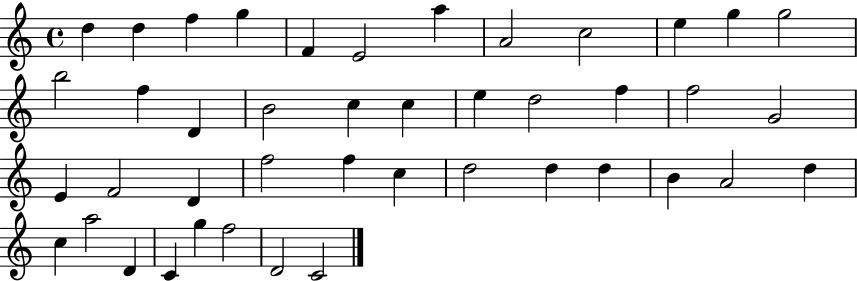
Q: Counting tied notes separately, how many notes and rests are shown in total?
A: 43